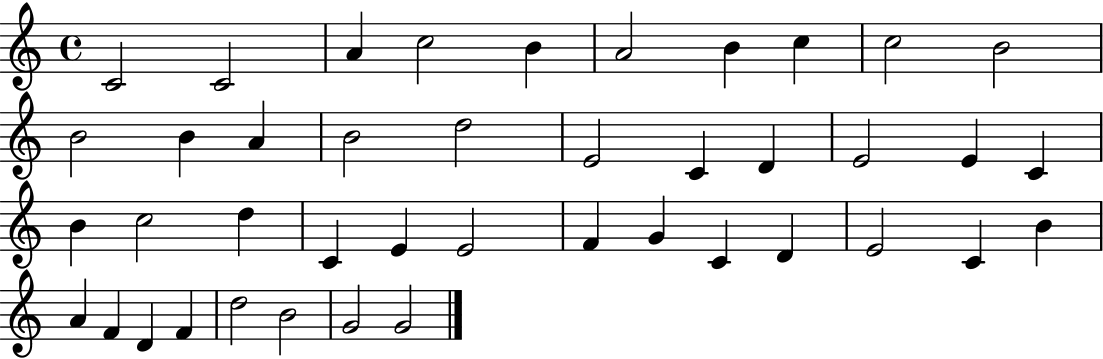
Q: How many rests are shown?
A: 0